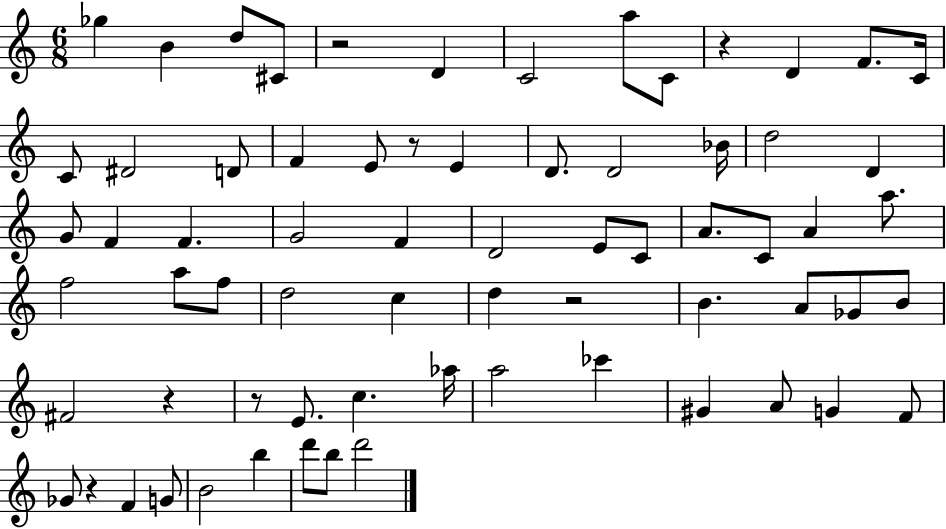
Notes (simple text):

Gb5/q B4/q D5/e C#4/e R/h D4/q C4/h A5/e C4/e R/q D4/q F4/e. C4/s C4/e D#4/h D4/e F4/q E4/e R/e E4/q D4/e. D4/h Bb4/s D5/h D4/q G4/e F4/q F4/q. G4/h F4/q D4/h E4/e C4/e A4/e. C4/e A4/q A5/e. F5/h A5/e F5/e D5/h C5/q D5/q R/h B4/q. A4/e Gb4/e B4/e F#4/h R/q R/e E4/e. C5/q. Ab5/s A5/h Cb6/q G#4/q A4/e G4/q F4/e Gb4/e R/q F4/q G4/e B4/h B5/q D6/e B5/e D6/h